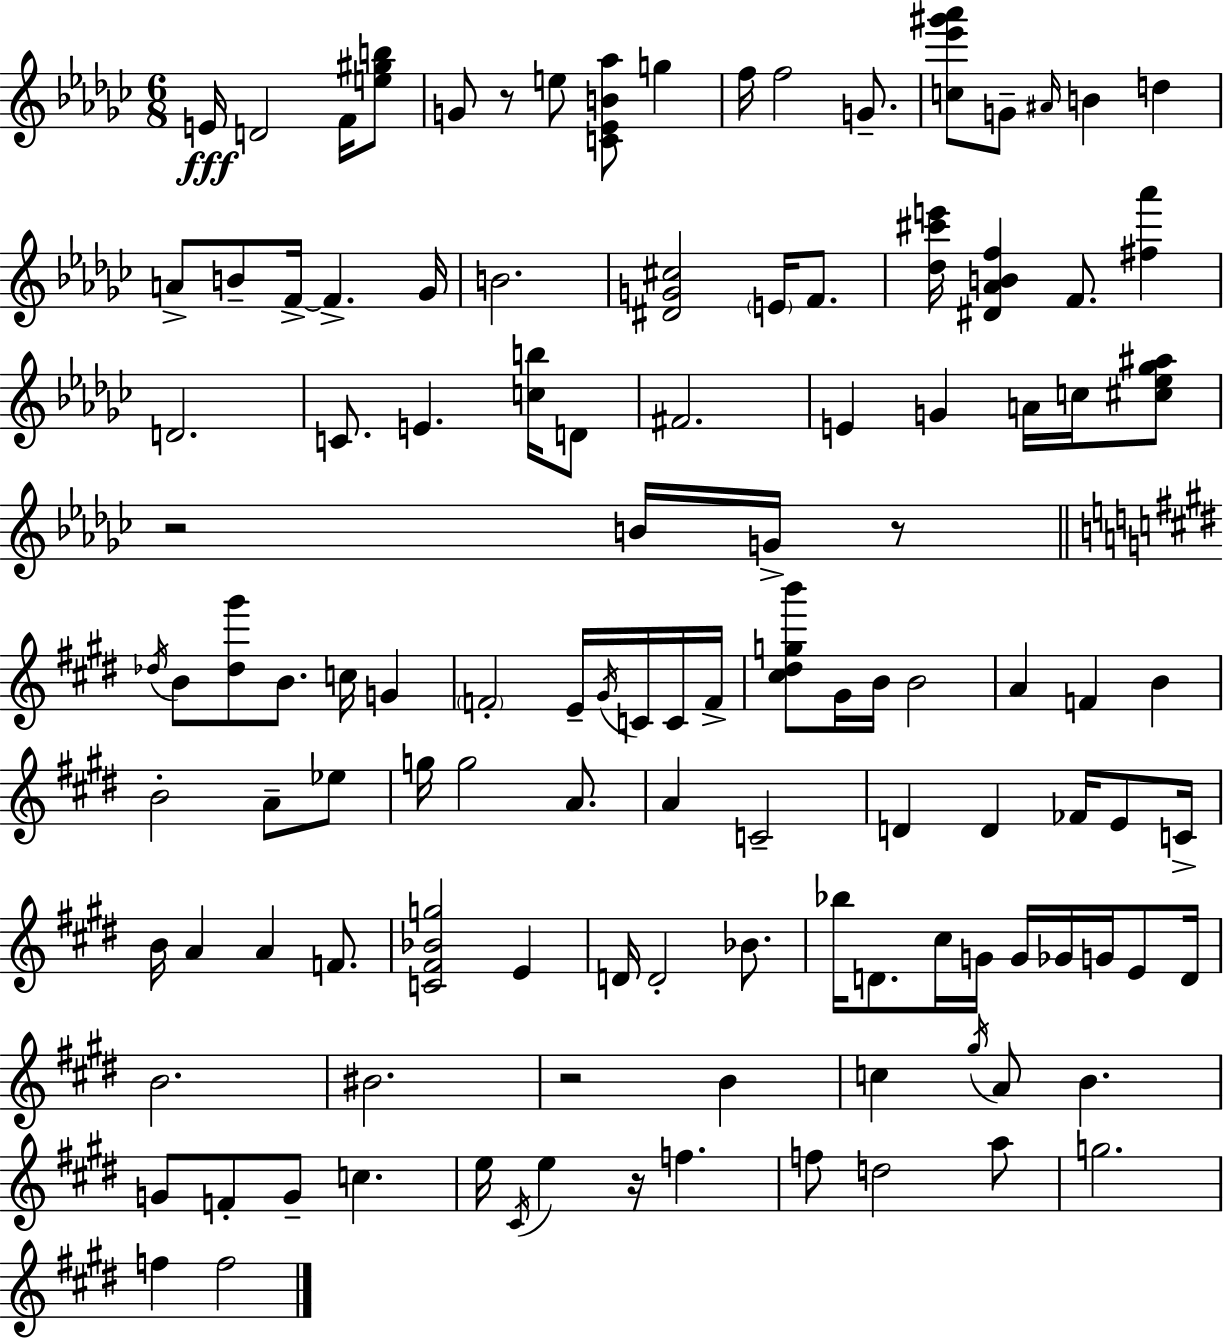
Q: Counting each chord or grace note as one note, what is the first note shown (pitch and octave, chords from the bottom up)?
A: E4